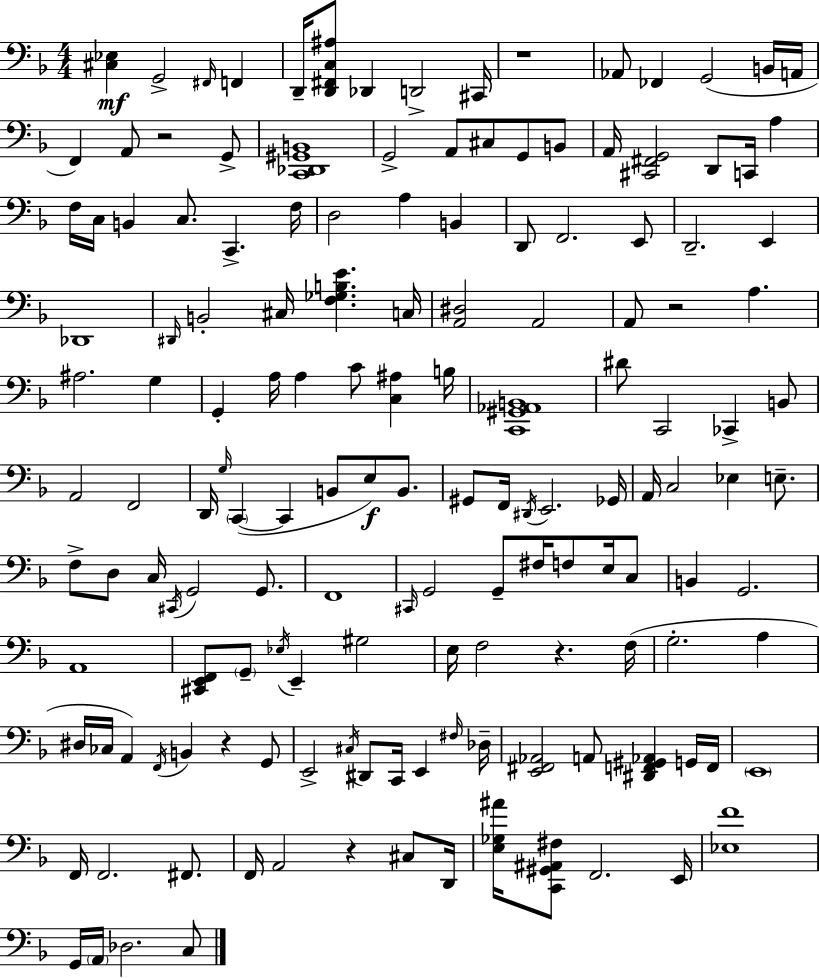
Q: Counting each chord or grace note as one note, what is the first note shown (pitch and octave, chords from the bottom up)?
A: [C#3,Eb3]